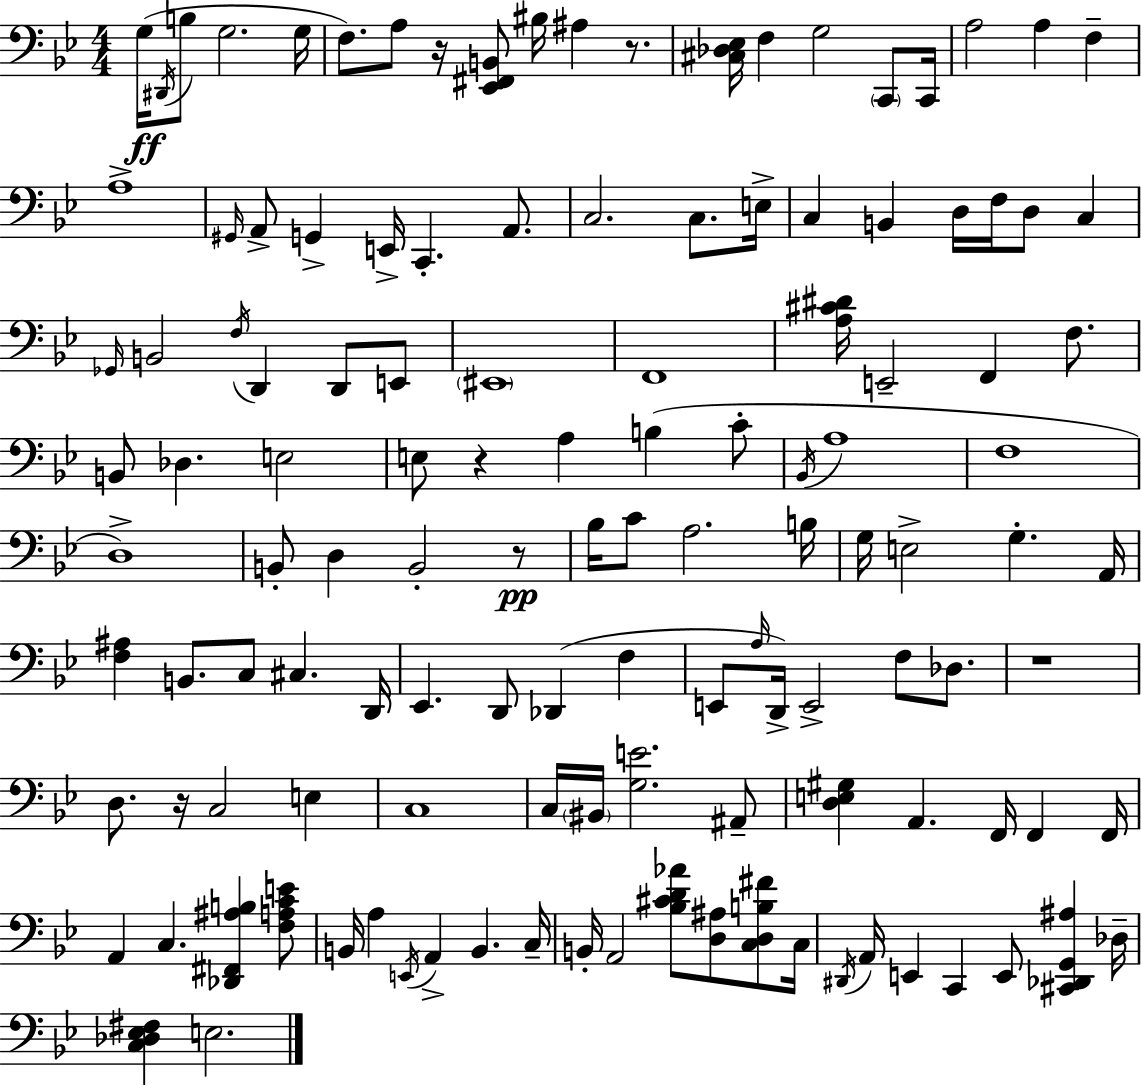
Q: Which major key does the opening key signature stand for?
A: Bb major